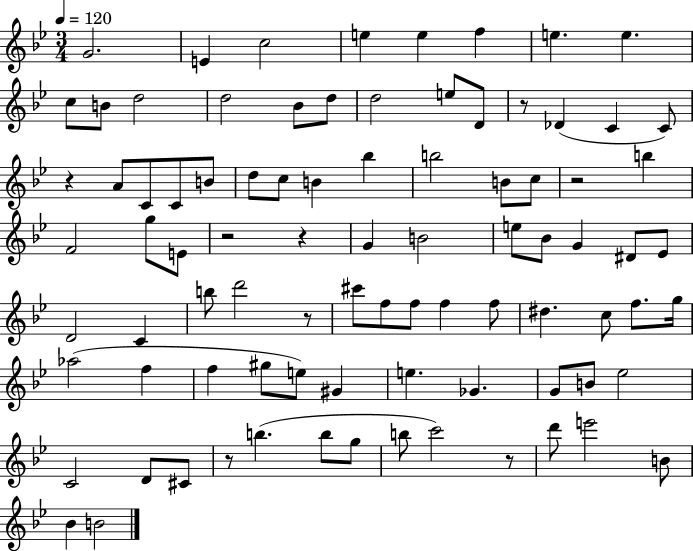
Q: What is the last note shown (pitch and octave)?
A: B4